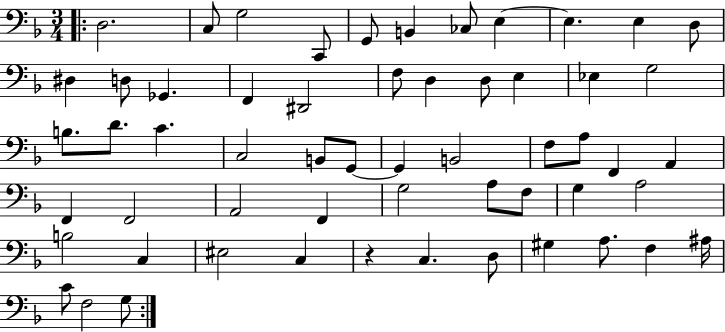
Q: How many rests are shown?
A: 1